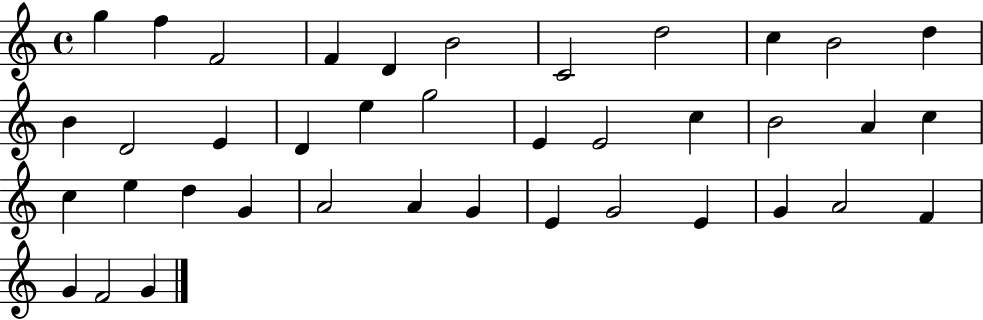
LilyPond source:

{
  \clef treble
  \time 4/4
  \defaultTimeSignature
  \key c \major
  g''4 f''4 f'2 | f'4 d'4 b'2 | c'2 d''2 | c''4 b'2 d''4 | \break b'4 d'2 e'4 | d'4 e''4 g''2 | e'4 e'2 c''4 | b'2 a'4 c''4 | \break c''4 e''4 d''4 g'4 | a'2 a'4 g'4 | e'4 g'2 e'4 | g'4 a'2 f'4 | \break g'4 f'2 g'4 | \bar "|."
}